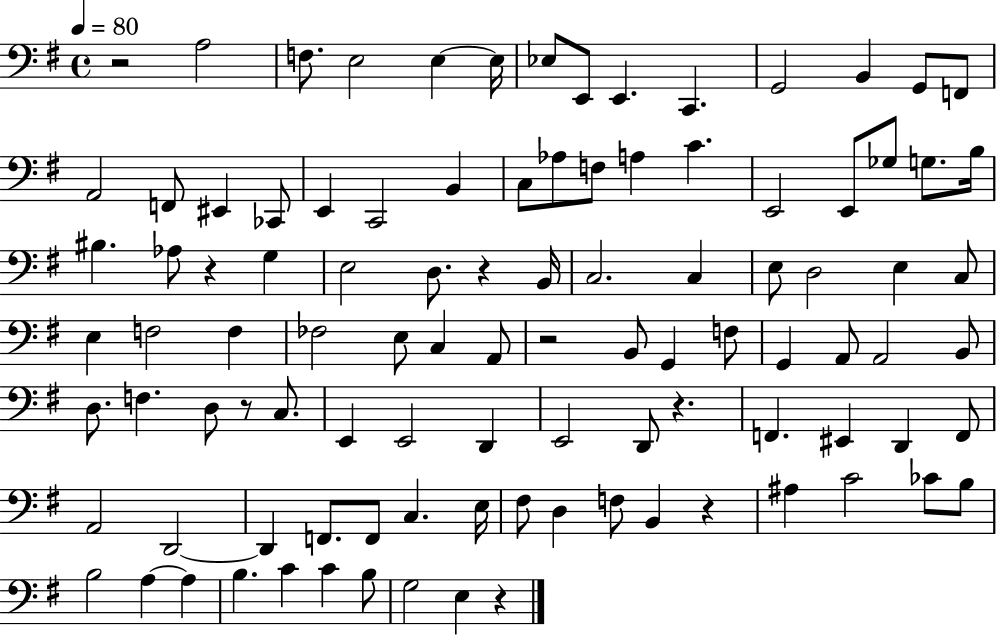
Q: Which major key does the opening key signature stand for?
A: G major